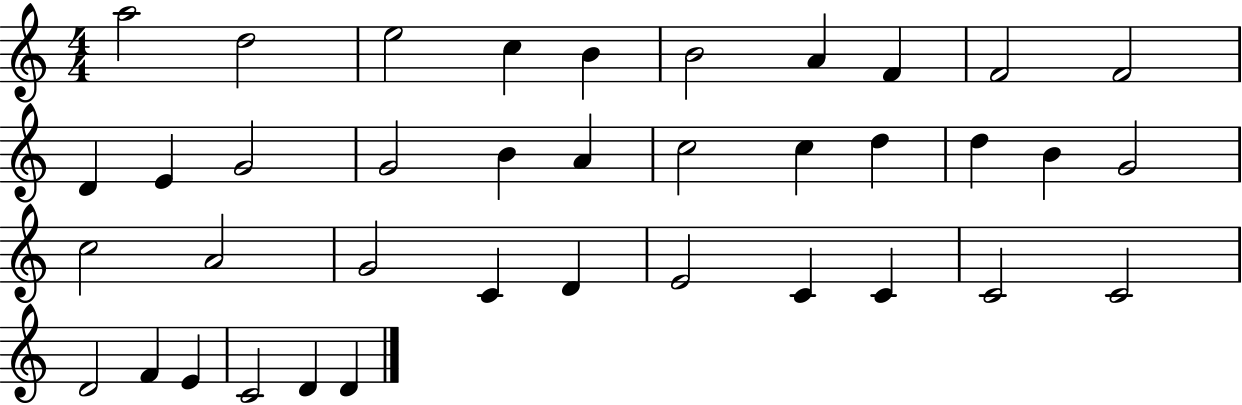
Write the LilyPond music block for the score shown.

{
  \clef treble
  \numericTimeSignature
  \time 4/4
  \key c \major
  a''2 d''2 | e''2 c''4 b'4 | b'2 a'4 f'4 | f'2 f'2 | \break d'4 e'4 g'2 | g'2 b'4 a'4 | c''2 c''4 d''4 | d''4 b'4 g'2 | \break c''2 a'2 | g'2 c'4 d'4 | e'2 c'4 c'4 | c'2 c'2 | \break d'2 f'4 e'4 | c'2 d'4 d'4 | \bar "|."
}